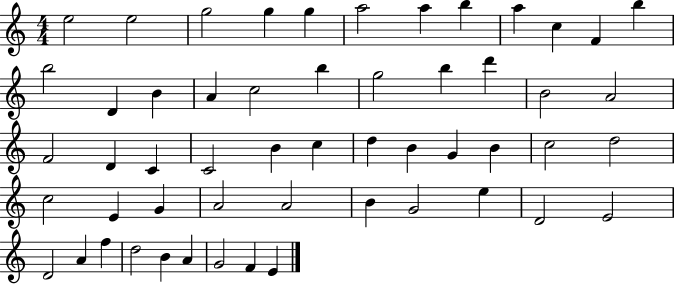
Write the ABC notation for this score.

X:1
T:
M:4/4
L:1/8
K:C
e4 e4 | g4 g2 g2 | a4 a2 b2 | a2 c2 F2 b2 |
b4 D2 B2 | A2 c4 b2 | g4 b2 d'2 | B4 A4 |
F4 D2 C2 | C4 B2 c2 | d2 B2 G2 B2 | c4 d4 |
c4 E2 G2 | A4 A4 | B2 G4 e2 | D4 E4 |
D4 A2 f2 | d4 B2 A2 | G4 F2 E2 |]